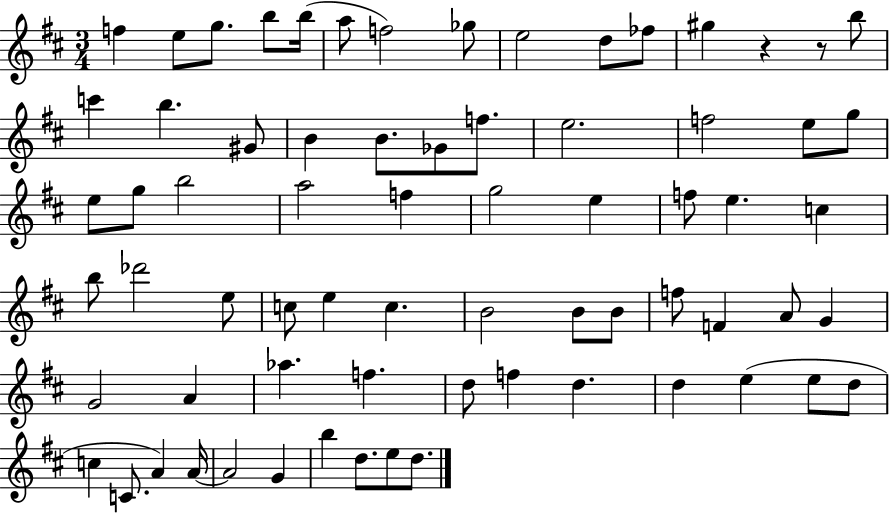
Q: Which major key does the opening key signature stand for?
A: D major